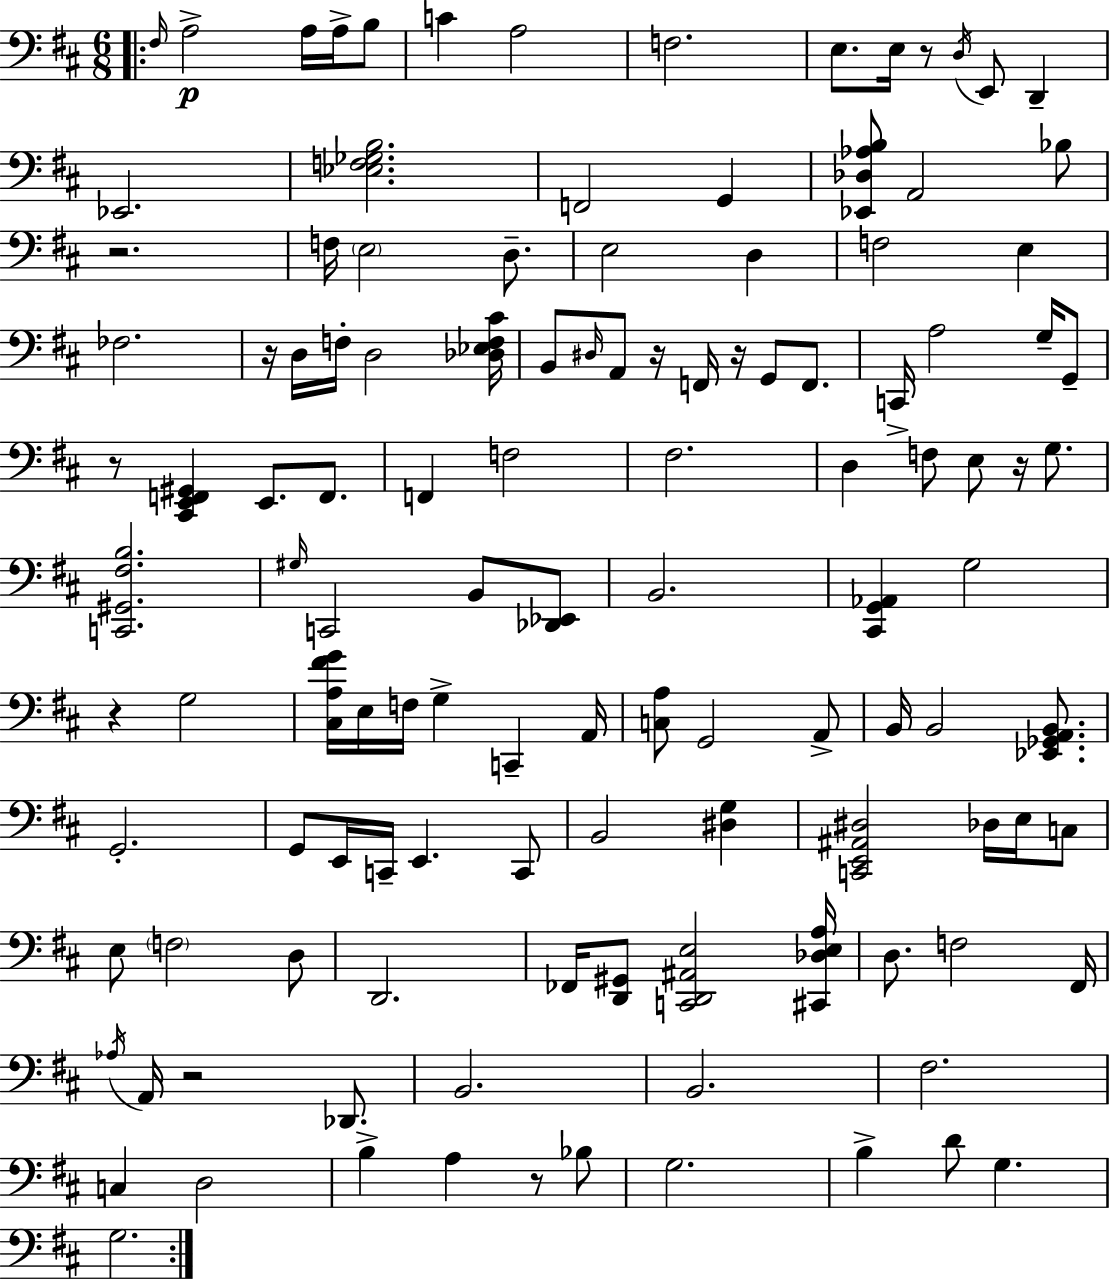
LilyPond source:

{
  \clef bass
  \numericTimeSignature
  \time 6/8
  \key d \major
  \repeat volta 2 { \bar ".|:" \grace { fis16 }\p a2-> a16 a16-> b8 | c'4 a2 | f2. | e8. e16 r8 \acciaccatura { d16 } e,8 d,4-- | \break ees,2. | <ees f ges b>2. | f,2 g,4 | <ees, des aes b>8 a,2 bes8 | \break r2. | f16 \parenthesize e2 d8.-- | e2 d4 | f2 e4 | \break fes2. | r16 d16 f16-. d2 <des ees f cis'>16 | b,8 \grace { dis16 } a,8 r16 f,16 r16 g,8 f,8. | c,16-> a2 g16-- g,8-- | \break r8 <cis, e, f, gis,>4 e,8. f,8. | f,4 f2 | fis2. | d4 f8 e8 r16 g8. | \break <c, gis, fis b>2. | \grace { gis16 } c,2 b,8 <des, ees,>8 | b,2. | <cis, g, aes,>4 g2 | \break r4 g2 | <cis a fis' g'>16 e16 f16 g4-> c,4-- a,16 | <c a>8 g,2 a,8-> | b,16 b,2 <ees, ges, a, b,>8. | \break g,2.-. | g,8 e,16 c,16-- e,4. c,8 | b,2 <dis g>4 | <c, e, ais, dis>2 des16 e16 c8 | \break e8 \parenthesize f2 d8 | d,2. | fes,16 <d, gis,>8 <c, d, ais, e>2 <cis, des e a>16 | d8. f2 fis,16 | \break \acciaccatura { aes16 } a,16 r2 des,8. | b,2. | b,2. | fis2. | \break c4 d2 | b4-> a4 r8 bes8 | g2. | b4-> d'8 g4. | \break g2. | }
}